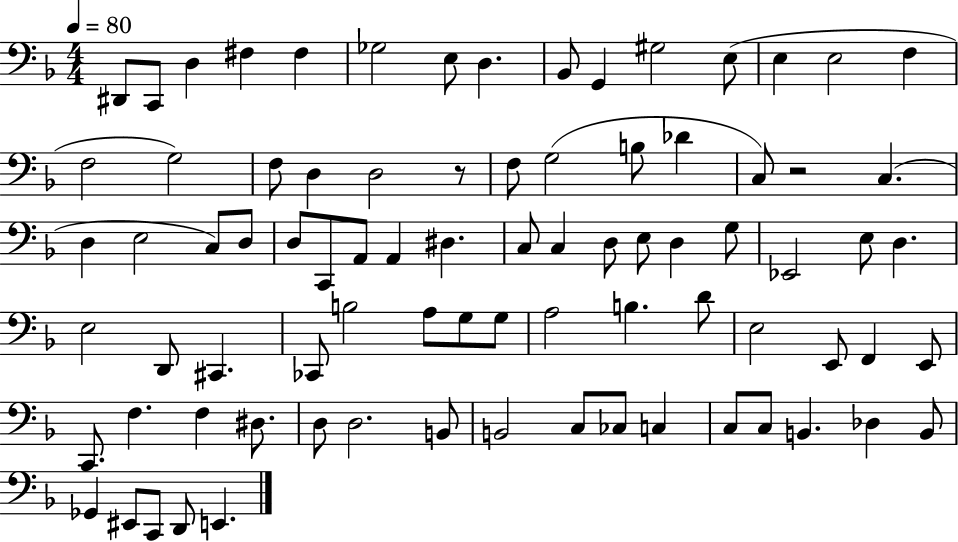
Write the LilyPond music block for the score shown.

{
  \clef bass
  \numericTimeSignature
  \time 4/4
  \key f \major
  \tempo 4 = 80
  dis,8 c,8 d4 fis4 fis4 | ges2 e8 d4. | bes,8 g,4 gis2 e8( | e4 e2 f4 | \break f2 g2) | f8 d4 d2 r8 | f8 g2( b8 des'4 | c8) r2 c4.( | \break d4 e2 c8) d8 | d8 c,8 a,8 a,4 dis4. | c8 c4 d8 e8 d4 g8 | ees,2 e8 d4. | \break e2 d,8 cis,4. | ces,8 b2 a8 g8 g8 | a2 b4. d'8 | e2 e,8 f,4 e,8 | \break c,8. f4. f4 dis8. | d8 d2. b,8 | b,2 c8 ces8 c4 | c8 c8 b,4. des4 b,8 | \break ges,4 eis,8 c,8 d,8 e,4. | \bar "|."
}